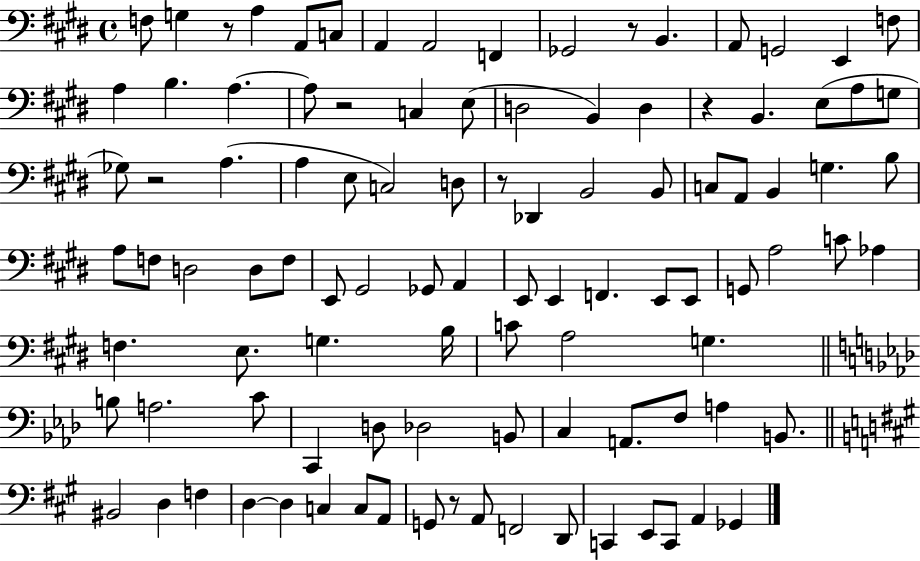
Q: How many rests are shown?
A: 7